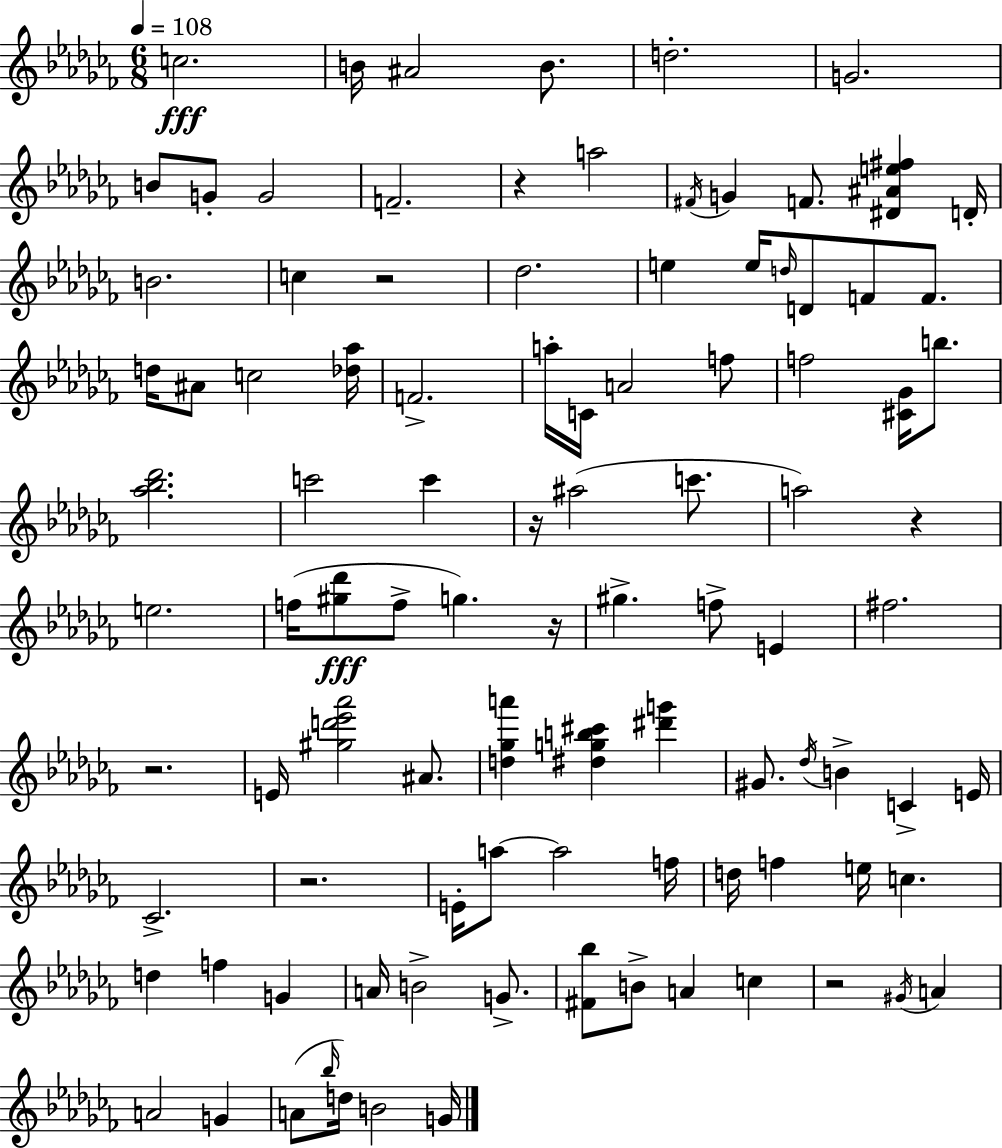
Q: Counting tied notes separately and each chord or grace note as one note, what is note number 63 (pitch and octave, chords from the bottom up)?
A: E4